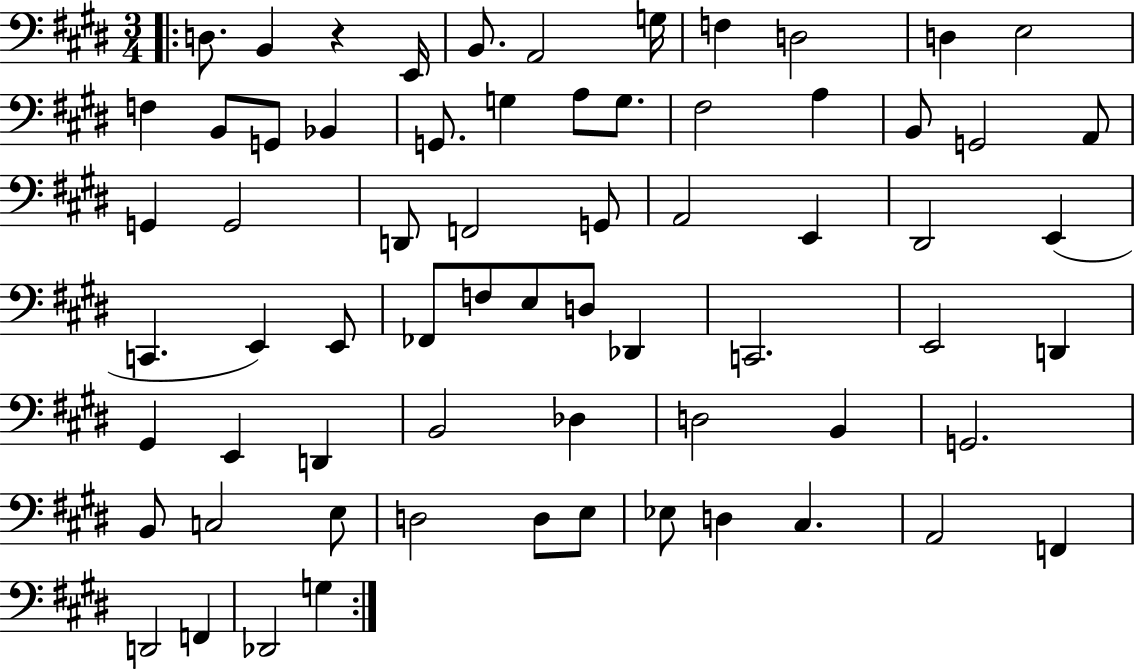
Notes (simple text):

D3/e. B2/q R/q E2/s B2/e. A2/h G3/s F3/q D3/h D3/q E3/h F3/q B2/e G2/e Bb2/q G2/e. G3/q A3/e G3/e. F#3/h A3/q B2/e G2/h A2/e G2/q G2/h D2/e F2/h G2/e A2/h E2/q D#2/h E2/q C2/q. E2/q E2/e Fb2/e F3/e E3/e D3/e Db2/q C2/h. E2/h D2/q G#2/q E2/q D2/q B2/h Db3/q D3/h B2/q G2/h. B2/e C3/h E3/e D3/h D3/e E3/e Eb3/e D3/q C#3/q. A2/h F2/q D2/h F2/q Db2/h G3/q